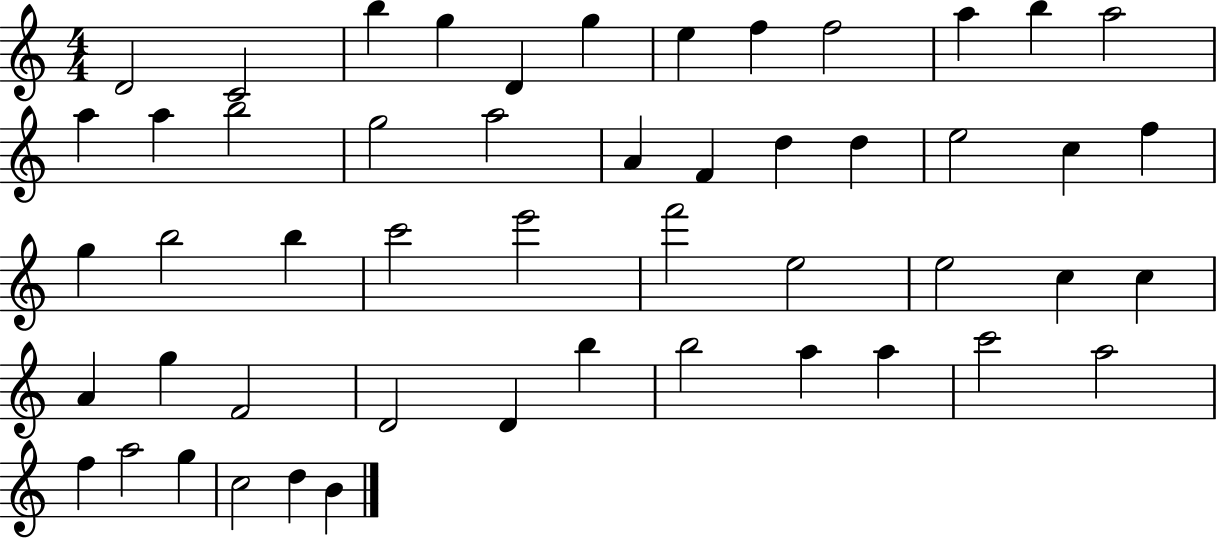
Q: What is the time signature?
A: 4/4